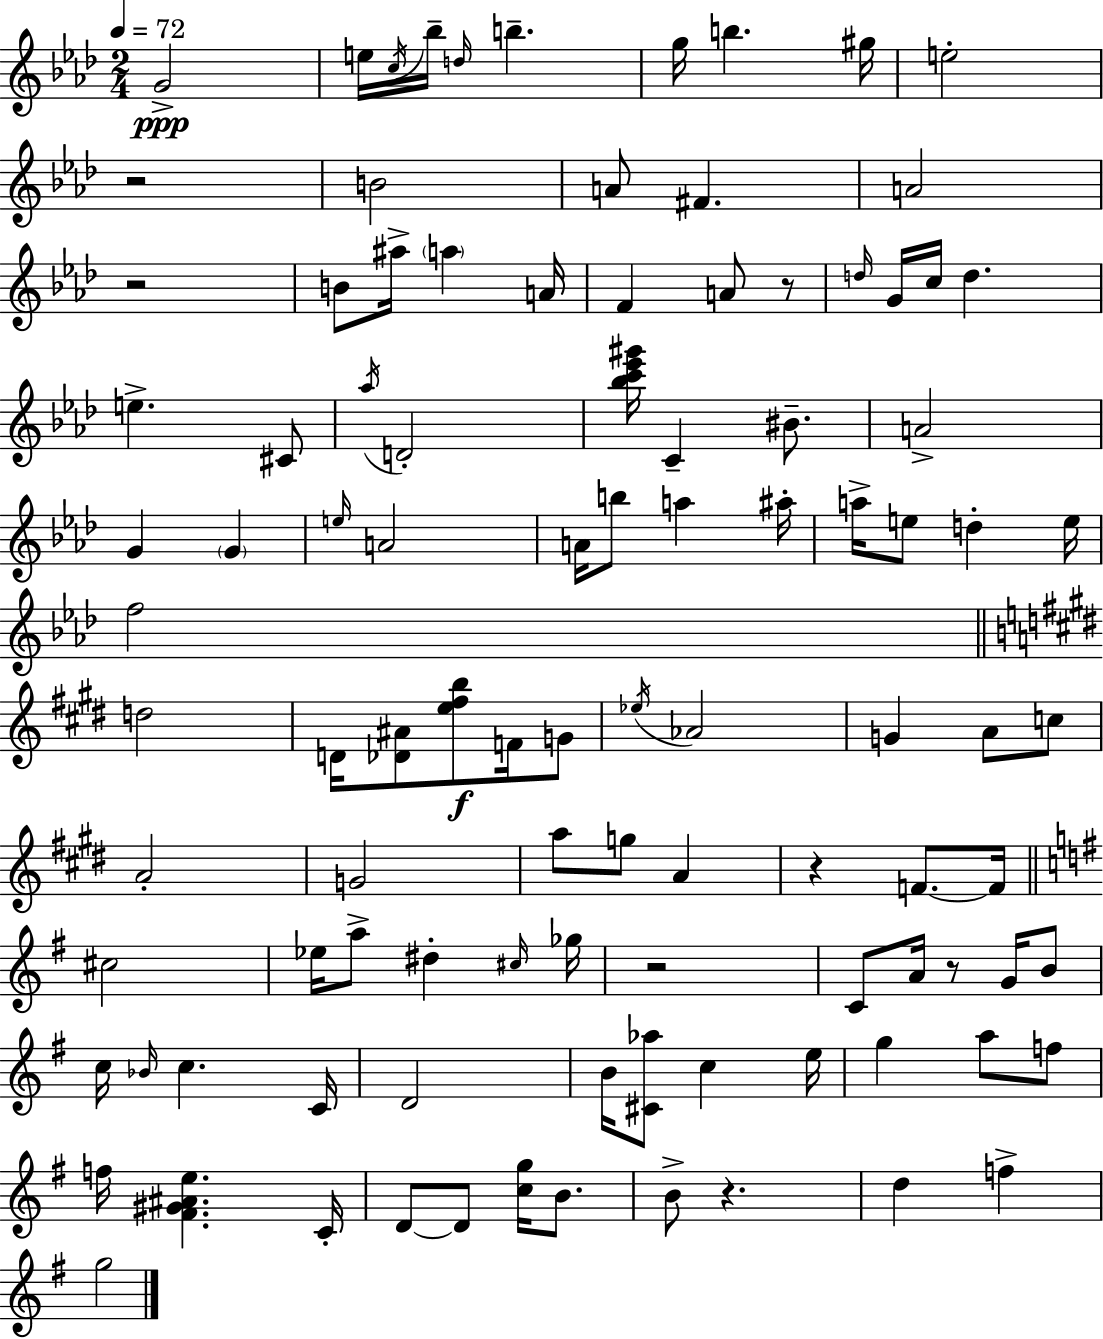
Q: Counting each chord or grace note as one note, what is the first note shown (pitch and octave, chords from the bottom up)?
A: G4